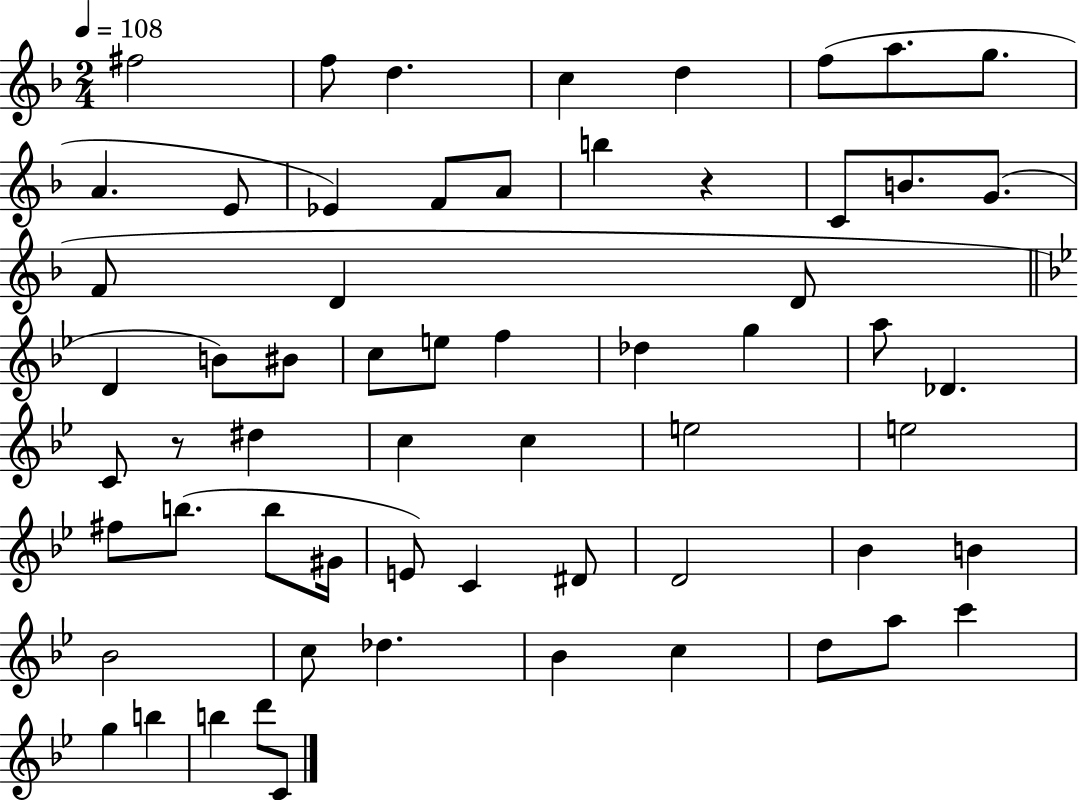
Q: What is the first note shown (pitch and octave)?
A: F#5